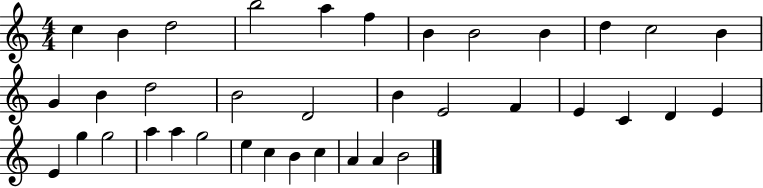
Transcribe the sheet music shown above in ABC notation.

X:1
T:
M:4/4
L:1/8
K:C
c2 B2 d4 | b4 a2 f2 | B2 B4 B2 | d2 c4 B2 |
G2 B2 d4 | B4 D4 | B2 E4 F2 | E2 C2 D2 E2 |
E2 g2 g4 | a2 a2 g4 | e2 c2 B2 c2 | A2 A2 B4 |]